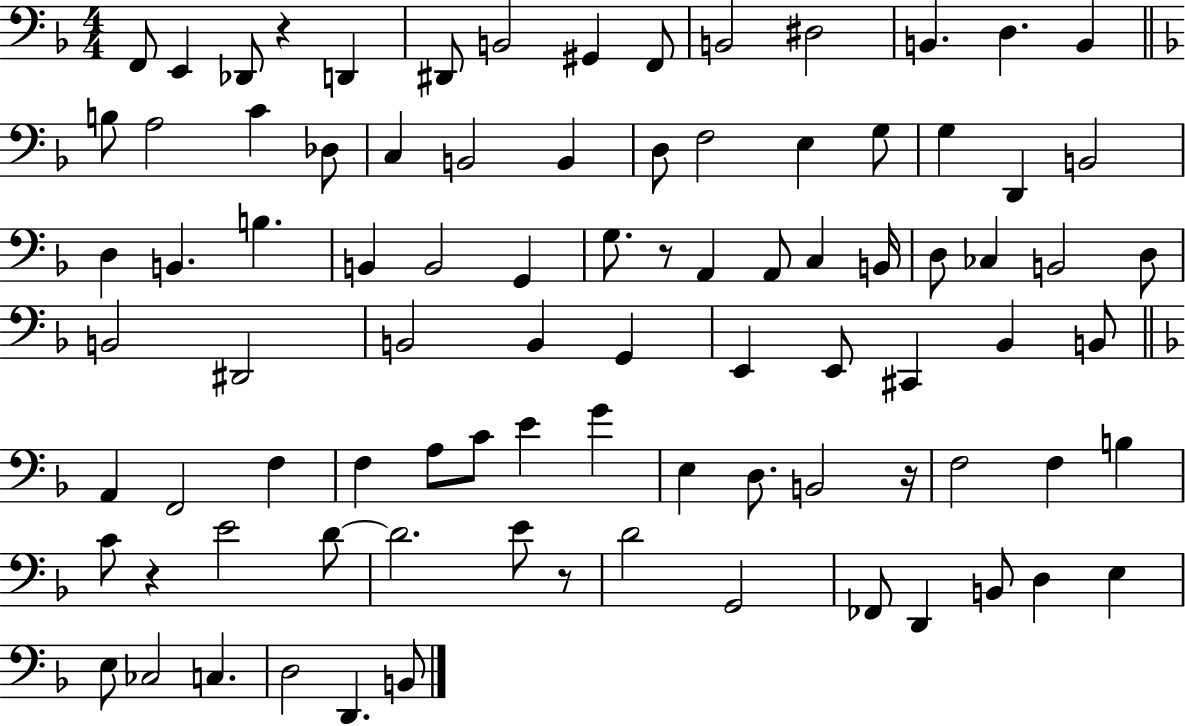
{
  \clef bass
  \numericTimeSignature
  \time 4/4
  \key f \major
  f,8 e,4 des,8 r4 d,4 | dis,8 b,2 gis,4 f,8 | b,2 dis2 | b,4. d4. b,4 | \break \bar "||" \break \key f \major b8 a2 c'4 des8 | c4 b,2 b,4 | d8 f2 e4 g8 | g4 d,4 b,2 | \break d4 b,4. b4. | b,4 b,2 g,4 | g8. r8 a,4 a,8 c4 b,16 | d8 ces4 b,2 d8 | \break b,2 dis,2 | b,2 b,4 g,4 | e,4 e,8 cis,4 bes,4 b,8 | \bar "||" \break \key d \minor a,4 f,2 f4 | f4 a8 c'8 e'4 g'4 | e4 d8. b,2 r16 | f2 f4 b4 | \break c'8 r4 e'2 d'8~ | d'2. e'8 r8 | d'2 g,2 | fes,8 d,4 b,8 d4 e4 | \break e8 ces2 c4. | d2 d,4. b,8 | \bar "|."
}